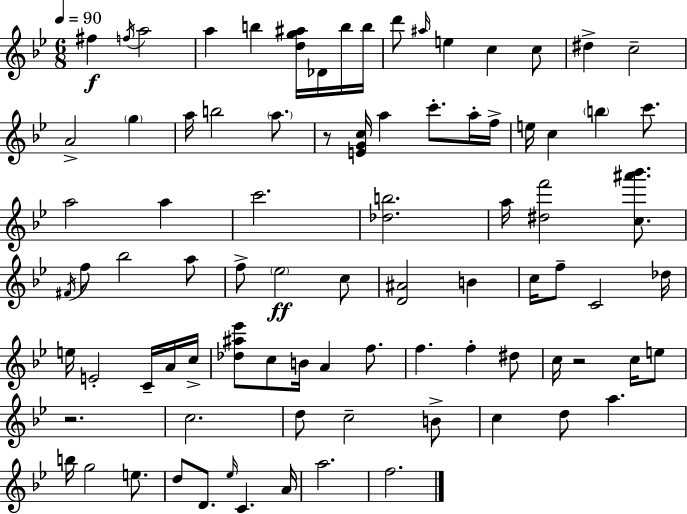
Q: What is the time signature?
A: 6/8